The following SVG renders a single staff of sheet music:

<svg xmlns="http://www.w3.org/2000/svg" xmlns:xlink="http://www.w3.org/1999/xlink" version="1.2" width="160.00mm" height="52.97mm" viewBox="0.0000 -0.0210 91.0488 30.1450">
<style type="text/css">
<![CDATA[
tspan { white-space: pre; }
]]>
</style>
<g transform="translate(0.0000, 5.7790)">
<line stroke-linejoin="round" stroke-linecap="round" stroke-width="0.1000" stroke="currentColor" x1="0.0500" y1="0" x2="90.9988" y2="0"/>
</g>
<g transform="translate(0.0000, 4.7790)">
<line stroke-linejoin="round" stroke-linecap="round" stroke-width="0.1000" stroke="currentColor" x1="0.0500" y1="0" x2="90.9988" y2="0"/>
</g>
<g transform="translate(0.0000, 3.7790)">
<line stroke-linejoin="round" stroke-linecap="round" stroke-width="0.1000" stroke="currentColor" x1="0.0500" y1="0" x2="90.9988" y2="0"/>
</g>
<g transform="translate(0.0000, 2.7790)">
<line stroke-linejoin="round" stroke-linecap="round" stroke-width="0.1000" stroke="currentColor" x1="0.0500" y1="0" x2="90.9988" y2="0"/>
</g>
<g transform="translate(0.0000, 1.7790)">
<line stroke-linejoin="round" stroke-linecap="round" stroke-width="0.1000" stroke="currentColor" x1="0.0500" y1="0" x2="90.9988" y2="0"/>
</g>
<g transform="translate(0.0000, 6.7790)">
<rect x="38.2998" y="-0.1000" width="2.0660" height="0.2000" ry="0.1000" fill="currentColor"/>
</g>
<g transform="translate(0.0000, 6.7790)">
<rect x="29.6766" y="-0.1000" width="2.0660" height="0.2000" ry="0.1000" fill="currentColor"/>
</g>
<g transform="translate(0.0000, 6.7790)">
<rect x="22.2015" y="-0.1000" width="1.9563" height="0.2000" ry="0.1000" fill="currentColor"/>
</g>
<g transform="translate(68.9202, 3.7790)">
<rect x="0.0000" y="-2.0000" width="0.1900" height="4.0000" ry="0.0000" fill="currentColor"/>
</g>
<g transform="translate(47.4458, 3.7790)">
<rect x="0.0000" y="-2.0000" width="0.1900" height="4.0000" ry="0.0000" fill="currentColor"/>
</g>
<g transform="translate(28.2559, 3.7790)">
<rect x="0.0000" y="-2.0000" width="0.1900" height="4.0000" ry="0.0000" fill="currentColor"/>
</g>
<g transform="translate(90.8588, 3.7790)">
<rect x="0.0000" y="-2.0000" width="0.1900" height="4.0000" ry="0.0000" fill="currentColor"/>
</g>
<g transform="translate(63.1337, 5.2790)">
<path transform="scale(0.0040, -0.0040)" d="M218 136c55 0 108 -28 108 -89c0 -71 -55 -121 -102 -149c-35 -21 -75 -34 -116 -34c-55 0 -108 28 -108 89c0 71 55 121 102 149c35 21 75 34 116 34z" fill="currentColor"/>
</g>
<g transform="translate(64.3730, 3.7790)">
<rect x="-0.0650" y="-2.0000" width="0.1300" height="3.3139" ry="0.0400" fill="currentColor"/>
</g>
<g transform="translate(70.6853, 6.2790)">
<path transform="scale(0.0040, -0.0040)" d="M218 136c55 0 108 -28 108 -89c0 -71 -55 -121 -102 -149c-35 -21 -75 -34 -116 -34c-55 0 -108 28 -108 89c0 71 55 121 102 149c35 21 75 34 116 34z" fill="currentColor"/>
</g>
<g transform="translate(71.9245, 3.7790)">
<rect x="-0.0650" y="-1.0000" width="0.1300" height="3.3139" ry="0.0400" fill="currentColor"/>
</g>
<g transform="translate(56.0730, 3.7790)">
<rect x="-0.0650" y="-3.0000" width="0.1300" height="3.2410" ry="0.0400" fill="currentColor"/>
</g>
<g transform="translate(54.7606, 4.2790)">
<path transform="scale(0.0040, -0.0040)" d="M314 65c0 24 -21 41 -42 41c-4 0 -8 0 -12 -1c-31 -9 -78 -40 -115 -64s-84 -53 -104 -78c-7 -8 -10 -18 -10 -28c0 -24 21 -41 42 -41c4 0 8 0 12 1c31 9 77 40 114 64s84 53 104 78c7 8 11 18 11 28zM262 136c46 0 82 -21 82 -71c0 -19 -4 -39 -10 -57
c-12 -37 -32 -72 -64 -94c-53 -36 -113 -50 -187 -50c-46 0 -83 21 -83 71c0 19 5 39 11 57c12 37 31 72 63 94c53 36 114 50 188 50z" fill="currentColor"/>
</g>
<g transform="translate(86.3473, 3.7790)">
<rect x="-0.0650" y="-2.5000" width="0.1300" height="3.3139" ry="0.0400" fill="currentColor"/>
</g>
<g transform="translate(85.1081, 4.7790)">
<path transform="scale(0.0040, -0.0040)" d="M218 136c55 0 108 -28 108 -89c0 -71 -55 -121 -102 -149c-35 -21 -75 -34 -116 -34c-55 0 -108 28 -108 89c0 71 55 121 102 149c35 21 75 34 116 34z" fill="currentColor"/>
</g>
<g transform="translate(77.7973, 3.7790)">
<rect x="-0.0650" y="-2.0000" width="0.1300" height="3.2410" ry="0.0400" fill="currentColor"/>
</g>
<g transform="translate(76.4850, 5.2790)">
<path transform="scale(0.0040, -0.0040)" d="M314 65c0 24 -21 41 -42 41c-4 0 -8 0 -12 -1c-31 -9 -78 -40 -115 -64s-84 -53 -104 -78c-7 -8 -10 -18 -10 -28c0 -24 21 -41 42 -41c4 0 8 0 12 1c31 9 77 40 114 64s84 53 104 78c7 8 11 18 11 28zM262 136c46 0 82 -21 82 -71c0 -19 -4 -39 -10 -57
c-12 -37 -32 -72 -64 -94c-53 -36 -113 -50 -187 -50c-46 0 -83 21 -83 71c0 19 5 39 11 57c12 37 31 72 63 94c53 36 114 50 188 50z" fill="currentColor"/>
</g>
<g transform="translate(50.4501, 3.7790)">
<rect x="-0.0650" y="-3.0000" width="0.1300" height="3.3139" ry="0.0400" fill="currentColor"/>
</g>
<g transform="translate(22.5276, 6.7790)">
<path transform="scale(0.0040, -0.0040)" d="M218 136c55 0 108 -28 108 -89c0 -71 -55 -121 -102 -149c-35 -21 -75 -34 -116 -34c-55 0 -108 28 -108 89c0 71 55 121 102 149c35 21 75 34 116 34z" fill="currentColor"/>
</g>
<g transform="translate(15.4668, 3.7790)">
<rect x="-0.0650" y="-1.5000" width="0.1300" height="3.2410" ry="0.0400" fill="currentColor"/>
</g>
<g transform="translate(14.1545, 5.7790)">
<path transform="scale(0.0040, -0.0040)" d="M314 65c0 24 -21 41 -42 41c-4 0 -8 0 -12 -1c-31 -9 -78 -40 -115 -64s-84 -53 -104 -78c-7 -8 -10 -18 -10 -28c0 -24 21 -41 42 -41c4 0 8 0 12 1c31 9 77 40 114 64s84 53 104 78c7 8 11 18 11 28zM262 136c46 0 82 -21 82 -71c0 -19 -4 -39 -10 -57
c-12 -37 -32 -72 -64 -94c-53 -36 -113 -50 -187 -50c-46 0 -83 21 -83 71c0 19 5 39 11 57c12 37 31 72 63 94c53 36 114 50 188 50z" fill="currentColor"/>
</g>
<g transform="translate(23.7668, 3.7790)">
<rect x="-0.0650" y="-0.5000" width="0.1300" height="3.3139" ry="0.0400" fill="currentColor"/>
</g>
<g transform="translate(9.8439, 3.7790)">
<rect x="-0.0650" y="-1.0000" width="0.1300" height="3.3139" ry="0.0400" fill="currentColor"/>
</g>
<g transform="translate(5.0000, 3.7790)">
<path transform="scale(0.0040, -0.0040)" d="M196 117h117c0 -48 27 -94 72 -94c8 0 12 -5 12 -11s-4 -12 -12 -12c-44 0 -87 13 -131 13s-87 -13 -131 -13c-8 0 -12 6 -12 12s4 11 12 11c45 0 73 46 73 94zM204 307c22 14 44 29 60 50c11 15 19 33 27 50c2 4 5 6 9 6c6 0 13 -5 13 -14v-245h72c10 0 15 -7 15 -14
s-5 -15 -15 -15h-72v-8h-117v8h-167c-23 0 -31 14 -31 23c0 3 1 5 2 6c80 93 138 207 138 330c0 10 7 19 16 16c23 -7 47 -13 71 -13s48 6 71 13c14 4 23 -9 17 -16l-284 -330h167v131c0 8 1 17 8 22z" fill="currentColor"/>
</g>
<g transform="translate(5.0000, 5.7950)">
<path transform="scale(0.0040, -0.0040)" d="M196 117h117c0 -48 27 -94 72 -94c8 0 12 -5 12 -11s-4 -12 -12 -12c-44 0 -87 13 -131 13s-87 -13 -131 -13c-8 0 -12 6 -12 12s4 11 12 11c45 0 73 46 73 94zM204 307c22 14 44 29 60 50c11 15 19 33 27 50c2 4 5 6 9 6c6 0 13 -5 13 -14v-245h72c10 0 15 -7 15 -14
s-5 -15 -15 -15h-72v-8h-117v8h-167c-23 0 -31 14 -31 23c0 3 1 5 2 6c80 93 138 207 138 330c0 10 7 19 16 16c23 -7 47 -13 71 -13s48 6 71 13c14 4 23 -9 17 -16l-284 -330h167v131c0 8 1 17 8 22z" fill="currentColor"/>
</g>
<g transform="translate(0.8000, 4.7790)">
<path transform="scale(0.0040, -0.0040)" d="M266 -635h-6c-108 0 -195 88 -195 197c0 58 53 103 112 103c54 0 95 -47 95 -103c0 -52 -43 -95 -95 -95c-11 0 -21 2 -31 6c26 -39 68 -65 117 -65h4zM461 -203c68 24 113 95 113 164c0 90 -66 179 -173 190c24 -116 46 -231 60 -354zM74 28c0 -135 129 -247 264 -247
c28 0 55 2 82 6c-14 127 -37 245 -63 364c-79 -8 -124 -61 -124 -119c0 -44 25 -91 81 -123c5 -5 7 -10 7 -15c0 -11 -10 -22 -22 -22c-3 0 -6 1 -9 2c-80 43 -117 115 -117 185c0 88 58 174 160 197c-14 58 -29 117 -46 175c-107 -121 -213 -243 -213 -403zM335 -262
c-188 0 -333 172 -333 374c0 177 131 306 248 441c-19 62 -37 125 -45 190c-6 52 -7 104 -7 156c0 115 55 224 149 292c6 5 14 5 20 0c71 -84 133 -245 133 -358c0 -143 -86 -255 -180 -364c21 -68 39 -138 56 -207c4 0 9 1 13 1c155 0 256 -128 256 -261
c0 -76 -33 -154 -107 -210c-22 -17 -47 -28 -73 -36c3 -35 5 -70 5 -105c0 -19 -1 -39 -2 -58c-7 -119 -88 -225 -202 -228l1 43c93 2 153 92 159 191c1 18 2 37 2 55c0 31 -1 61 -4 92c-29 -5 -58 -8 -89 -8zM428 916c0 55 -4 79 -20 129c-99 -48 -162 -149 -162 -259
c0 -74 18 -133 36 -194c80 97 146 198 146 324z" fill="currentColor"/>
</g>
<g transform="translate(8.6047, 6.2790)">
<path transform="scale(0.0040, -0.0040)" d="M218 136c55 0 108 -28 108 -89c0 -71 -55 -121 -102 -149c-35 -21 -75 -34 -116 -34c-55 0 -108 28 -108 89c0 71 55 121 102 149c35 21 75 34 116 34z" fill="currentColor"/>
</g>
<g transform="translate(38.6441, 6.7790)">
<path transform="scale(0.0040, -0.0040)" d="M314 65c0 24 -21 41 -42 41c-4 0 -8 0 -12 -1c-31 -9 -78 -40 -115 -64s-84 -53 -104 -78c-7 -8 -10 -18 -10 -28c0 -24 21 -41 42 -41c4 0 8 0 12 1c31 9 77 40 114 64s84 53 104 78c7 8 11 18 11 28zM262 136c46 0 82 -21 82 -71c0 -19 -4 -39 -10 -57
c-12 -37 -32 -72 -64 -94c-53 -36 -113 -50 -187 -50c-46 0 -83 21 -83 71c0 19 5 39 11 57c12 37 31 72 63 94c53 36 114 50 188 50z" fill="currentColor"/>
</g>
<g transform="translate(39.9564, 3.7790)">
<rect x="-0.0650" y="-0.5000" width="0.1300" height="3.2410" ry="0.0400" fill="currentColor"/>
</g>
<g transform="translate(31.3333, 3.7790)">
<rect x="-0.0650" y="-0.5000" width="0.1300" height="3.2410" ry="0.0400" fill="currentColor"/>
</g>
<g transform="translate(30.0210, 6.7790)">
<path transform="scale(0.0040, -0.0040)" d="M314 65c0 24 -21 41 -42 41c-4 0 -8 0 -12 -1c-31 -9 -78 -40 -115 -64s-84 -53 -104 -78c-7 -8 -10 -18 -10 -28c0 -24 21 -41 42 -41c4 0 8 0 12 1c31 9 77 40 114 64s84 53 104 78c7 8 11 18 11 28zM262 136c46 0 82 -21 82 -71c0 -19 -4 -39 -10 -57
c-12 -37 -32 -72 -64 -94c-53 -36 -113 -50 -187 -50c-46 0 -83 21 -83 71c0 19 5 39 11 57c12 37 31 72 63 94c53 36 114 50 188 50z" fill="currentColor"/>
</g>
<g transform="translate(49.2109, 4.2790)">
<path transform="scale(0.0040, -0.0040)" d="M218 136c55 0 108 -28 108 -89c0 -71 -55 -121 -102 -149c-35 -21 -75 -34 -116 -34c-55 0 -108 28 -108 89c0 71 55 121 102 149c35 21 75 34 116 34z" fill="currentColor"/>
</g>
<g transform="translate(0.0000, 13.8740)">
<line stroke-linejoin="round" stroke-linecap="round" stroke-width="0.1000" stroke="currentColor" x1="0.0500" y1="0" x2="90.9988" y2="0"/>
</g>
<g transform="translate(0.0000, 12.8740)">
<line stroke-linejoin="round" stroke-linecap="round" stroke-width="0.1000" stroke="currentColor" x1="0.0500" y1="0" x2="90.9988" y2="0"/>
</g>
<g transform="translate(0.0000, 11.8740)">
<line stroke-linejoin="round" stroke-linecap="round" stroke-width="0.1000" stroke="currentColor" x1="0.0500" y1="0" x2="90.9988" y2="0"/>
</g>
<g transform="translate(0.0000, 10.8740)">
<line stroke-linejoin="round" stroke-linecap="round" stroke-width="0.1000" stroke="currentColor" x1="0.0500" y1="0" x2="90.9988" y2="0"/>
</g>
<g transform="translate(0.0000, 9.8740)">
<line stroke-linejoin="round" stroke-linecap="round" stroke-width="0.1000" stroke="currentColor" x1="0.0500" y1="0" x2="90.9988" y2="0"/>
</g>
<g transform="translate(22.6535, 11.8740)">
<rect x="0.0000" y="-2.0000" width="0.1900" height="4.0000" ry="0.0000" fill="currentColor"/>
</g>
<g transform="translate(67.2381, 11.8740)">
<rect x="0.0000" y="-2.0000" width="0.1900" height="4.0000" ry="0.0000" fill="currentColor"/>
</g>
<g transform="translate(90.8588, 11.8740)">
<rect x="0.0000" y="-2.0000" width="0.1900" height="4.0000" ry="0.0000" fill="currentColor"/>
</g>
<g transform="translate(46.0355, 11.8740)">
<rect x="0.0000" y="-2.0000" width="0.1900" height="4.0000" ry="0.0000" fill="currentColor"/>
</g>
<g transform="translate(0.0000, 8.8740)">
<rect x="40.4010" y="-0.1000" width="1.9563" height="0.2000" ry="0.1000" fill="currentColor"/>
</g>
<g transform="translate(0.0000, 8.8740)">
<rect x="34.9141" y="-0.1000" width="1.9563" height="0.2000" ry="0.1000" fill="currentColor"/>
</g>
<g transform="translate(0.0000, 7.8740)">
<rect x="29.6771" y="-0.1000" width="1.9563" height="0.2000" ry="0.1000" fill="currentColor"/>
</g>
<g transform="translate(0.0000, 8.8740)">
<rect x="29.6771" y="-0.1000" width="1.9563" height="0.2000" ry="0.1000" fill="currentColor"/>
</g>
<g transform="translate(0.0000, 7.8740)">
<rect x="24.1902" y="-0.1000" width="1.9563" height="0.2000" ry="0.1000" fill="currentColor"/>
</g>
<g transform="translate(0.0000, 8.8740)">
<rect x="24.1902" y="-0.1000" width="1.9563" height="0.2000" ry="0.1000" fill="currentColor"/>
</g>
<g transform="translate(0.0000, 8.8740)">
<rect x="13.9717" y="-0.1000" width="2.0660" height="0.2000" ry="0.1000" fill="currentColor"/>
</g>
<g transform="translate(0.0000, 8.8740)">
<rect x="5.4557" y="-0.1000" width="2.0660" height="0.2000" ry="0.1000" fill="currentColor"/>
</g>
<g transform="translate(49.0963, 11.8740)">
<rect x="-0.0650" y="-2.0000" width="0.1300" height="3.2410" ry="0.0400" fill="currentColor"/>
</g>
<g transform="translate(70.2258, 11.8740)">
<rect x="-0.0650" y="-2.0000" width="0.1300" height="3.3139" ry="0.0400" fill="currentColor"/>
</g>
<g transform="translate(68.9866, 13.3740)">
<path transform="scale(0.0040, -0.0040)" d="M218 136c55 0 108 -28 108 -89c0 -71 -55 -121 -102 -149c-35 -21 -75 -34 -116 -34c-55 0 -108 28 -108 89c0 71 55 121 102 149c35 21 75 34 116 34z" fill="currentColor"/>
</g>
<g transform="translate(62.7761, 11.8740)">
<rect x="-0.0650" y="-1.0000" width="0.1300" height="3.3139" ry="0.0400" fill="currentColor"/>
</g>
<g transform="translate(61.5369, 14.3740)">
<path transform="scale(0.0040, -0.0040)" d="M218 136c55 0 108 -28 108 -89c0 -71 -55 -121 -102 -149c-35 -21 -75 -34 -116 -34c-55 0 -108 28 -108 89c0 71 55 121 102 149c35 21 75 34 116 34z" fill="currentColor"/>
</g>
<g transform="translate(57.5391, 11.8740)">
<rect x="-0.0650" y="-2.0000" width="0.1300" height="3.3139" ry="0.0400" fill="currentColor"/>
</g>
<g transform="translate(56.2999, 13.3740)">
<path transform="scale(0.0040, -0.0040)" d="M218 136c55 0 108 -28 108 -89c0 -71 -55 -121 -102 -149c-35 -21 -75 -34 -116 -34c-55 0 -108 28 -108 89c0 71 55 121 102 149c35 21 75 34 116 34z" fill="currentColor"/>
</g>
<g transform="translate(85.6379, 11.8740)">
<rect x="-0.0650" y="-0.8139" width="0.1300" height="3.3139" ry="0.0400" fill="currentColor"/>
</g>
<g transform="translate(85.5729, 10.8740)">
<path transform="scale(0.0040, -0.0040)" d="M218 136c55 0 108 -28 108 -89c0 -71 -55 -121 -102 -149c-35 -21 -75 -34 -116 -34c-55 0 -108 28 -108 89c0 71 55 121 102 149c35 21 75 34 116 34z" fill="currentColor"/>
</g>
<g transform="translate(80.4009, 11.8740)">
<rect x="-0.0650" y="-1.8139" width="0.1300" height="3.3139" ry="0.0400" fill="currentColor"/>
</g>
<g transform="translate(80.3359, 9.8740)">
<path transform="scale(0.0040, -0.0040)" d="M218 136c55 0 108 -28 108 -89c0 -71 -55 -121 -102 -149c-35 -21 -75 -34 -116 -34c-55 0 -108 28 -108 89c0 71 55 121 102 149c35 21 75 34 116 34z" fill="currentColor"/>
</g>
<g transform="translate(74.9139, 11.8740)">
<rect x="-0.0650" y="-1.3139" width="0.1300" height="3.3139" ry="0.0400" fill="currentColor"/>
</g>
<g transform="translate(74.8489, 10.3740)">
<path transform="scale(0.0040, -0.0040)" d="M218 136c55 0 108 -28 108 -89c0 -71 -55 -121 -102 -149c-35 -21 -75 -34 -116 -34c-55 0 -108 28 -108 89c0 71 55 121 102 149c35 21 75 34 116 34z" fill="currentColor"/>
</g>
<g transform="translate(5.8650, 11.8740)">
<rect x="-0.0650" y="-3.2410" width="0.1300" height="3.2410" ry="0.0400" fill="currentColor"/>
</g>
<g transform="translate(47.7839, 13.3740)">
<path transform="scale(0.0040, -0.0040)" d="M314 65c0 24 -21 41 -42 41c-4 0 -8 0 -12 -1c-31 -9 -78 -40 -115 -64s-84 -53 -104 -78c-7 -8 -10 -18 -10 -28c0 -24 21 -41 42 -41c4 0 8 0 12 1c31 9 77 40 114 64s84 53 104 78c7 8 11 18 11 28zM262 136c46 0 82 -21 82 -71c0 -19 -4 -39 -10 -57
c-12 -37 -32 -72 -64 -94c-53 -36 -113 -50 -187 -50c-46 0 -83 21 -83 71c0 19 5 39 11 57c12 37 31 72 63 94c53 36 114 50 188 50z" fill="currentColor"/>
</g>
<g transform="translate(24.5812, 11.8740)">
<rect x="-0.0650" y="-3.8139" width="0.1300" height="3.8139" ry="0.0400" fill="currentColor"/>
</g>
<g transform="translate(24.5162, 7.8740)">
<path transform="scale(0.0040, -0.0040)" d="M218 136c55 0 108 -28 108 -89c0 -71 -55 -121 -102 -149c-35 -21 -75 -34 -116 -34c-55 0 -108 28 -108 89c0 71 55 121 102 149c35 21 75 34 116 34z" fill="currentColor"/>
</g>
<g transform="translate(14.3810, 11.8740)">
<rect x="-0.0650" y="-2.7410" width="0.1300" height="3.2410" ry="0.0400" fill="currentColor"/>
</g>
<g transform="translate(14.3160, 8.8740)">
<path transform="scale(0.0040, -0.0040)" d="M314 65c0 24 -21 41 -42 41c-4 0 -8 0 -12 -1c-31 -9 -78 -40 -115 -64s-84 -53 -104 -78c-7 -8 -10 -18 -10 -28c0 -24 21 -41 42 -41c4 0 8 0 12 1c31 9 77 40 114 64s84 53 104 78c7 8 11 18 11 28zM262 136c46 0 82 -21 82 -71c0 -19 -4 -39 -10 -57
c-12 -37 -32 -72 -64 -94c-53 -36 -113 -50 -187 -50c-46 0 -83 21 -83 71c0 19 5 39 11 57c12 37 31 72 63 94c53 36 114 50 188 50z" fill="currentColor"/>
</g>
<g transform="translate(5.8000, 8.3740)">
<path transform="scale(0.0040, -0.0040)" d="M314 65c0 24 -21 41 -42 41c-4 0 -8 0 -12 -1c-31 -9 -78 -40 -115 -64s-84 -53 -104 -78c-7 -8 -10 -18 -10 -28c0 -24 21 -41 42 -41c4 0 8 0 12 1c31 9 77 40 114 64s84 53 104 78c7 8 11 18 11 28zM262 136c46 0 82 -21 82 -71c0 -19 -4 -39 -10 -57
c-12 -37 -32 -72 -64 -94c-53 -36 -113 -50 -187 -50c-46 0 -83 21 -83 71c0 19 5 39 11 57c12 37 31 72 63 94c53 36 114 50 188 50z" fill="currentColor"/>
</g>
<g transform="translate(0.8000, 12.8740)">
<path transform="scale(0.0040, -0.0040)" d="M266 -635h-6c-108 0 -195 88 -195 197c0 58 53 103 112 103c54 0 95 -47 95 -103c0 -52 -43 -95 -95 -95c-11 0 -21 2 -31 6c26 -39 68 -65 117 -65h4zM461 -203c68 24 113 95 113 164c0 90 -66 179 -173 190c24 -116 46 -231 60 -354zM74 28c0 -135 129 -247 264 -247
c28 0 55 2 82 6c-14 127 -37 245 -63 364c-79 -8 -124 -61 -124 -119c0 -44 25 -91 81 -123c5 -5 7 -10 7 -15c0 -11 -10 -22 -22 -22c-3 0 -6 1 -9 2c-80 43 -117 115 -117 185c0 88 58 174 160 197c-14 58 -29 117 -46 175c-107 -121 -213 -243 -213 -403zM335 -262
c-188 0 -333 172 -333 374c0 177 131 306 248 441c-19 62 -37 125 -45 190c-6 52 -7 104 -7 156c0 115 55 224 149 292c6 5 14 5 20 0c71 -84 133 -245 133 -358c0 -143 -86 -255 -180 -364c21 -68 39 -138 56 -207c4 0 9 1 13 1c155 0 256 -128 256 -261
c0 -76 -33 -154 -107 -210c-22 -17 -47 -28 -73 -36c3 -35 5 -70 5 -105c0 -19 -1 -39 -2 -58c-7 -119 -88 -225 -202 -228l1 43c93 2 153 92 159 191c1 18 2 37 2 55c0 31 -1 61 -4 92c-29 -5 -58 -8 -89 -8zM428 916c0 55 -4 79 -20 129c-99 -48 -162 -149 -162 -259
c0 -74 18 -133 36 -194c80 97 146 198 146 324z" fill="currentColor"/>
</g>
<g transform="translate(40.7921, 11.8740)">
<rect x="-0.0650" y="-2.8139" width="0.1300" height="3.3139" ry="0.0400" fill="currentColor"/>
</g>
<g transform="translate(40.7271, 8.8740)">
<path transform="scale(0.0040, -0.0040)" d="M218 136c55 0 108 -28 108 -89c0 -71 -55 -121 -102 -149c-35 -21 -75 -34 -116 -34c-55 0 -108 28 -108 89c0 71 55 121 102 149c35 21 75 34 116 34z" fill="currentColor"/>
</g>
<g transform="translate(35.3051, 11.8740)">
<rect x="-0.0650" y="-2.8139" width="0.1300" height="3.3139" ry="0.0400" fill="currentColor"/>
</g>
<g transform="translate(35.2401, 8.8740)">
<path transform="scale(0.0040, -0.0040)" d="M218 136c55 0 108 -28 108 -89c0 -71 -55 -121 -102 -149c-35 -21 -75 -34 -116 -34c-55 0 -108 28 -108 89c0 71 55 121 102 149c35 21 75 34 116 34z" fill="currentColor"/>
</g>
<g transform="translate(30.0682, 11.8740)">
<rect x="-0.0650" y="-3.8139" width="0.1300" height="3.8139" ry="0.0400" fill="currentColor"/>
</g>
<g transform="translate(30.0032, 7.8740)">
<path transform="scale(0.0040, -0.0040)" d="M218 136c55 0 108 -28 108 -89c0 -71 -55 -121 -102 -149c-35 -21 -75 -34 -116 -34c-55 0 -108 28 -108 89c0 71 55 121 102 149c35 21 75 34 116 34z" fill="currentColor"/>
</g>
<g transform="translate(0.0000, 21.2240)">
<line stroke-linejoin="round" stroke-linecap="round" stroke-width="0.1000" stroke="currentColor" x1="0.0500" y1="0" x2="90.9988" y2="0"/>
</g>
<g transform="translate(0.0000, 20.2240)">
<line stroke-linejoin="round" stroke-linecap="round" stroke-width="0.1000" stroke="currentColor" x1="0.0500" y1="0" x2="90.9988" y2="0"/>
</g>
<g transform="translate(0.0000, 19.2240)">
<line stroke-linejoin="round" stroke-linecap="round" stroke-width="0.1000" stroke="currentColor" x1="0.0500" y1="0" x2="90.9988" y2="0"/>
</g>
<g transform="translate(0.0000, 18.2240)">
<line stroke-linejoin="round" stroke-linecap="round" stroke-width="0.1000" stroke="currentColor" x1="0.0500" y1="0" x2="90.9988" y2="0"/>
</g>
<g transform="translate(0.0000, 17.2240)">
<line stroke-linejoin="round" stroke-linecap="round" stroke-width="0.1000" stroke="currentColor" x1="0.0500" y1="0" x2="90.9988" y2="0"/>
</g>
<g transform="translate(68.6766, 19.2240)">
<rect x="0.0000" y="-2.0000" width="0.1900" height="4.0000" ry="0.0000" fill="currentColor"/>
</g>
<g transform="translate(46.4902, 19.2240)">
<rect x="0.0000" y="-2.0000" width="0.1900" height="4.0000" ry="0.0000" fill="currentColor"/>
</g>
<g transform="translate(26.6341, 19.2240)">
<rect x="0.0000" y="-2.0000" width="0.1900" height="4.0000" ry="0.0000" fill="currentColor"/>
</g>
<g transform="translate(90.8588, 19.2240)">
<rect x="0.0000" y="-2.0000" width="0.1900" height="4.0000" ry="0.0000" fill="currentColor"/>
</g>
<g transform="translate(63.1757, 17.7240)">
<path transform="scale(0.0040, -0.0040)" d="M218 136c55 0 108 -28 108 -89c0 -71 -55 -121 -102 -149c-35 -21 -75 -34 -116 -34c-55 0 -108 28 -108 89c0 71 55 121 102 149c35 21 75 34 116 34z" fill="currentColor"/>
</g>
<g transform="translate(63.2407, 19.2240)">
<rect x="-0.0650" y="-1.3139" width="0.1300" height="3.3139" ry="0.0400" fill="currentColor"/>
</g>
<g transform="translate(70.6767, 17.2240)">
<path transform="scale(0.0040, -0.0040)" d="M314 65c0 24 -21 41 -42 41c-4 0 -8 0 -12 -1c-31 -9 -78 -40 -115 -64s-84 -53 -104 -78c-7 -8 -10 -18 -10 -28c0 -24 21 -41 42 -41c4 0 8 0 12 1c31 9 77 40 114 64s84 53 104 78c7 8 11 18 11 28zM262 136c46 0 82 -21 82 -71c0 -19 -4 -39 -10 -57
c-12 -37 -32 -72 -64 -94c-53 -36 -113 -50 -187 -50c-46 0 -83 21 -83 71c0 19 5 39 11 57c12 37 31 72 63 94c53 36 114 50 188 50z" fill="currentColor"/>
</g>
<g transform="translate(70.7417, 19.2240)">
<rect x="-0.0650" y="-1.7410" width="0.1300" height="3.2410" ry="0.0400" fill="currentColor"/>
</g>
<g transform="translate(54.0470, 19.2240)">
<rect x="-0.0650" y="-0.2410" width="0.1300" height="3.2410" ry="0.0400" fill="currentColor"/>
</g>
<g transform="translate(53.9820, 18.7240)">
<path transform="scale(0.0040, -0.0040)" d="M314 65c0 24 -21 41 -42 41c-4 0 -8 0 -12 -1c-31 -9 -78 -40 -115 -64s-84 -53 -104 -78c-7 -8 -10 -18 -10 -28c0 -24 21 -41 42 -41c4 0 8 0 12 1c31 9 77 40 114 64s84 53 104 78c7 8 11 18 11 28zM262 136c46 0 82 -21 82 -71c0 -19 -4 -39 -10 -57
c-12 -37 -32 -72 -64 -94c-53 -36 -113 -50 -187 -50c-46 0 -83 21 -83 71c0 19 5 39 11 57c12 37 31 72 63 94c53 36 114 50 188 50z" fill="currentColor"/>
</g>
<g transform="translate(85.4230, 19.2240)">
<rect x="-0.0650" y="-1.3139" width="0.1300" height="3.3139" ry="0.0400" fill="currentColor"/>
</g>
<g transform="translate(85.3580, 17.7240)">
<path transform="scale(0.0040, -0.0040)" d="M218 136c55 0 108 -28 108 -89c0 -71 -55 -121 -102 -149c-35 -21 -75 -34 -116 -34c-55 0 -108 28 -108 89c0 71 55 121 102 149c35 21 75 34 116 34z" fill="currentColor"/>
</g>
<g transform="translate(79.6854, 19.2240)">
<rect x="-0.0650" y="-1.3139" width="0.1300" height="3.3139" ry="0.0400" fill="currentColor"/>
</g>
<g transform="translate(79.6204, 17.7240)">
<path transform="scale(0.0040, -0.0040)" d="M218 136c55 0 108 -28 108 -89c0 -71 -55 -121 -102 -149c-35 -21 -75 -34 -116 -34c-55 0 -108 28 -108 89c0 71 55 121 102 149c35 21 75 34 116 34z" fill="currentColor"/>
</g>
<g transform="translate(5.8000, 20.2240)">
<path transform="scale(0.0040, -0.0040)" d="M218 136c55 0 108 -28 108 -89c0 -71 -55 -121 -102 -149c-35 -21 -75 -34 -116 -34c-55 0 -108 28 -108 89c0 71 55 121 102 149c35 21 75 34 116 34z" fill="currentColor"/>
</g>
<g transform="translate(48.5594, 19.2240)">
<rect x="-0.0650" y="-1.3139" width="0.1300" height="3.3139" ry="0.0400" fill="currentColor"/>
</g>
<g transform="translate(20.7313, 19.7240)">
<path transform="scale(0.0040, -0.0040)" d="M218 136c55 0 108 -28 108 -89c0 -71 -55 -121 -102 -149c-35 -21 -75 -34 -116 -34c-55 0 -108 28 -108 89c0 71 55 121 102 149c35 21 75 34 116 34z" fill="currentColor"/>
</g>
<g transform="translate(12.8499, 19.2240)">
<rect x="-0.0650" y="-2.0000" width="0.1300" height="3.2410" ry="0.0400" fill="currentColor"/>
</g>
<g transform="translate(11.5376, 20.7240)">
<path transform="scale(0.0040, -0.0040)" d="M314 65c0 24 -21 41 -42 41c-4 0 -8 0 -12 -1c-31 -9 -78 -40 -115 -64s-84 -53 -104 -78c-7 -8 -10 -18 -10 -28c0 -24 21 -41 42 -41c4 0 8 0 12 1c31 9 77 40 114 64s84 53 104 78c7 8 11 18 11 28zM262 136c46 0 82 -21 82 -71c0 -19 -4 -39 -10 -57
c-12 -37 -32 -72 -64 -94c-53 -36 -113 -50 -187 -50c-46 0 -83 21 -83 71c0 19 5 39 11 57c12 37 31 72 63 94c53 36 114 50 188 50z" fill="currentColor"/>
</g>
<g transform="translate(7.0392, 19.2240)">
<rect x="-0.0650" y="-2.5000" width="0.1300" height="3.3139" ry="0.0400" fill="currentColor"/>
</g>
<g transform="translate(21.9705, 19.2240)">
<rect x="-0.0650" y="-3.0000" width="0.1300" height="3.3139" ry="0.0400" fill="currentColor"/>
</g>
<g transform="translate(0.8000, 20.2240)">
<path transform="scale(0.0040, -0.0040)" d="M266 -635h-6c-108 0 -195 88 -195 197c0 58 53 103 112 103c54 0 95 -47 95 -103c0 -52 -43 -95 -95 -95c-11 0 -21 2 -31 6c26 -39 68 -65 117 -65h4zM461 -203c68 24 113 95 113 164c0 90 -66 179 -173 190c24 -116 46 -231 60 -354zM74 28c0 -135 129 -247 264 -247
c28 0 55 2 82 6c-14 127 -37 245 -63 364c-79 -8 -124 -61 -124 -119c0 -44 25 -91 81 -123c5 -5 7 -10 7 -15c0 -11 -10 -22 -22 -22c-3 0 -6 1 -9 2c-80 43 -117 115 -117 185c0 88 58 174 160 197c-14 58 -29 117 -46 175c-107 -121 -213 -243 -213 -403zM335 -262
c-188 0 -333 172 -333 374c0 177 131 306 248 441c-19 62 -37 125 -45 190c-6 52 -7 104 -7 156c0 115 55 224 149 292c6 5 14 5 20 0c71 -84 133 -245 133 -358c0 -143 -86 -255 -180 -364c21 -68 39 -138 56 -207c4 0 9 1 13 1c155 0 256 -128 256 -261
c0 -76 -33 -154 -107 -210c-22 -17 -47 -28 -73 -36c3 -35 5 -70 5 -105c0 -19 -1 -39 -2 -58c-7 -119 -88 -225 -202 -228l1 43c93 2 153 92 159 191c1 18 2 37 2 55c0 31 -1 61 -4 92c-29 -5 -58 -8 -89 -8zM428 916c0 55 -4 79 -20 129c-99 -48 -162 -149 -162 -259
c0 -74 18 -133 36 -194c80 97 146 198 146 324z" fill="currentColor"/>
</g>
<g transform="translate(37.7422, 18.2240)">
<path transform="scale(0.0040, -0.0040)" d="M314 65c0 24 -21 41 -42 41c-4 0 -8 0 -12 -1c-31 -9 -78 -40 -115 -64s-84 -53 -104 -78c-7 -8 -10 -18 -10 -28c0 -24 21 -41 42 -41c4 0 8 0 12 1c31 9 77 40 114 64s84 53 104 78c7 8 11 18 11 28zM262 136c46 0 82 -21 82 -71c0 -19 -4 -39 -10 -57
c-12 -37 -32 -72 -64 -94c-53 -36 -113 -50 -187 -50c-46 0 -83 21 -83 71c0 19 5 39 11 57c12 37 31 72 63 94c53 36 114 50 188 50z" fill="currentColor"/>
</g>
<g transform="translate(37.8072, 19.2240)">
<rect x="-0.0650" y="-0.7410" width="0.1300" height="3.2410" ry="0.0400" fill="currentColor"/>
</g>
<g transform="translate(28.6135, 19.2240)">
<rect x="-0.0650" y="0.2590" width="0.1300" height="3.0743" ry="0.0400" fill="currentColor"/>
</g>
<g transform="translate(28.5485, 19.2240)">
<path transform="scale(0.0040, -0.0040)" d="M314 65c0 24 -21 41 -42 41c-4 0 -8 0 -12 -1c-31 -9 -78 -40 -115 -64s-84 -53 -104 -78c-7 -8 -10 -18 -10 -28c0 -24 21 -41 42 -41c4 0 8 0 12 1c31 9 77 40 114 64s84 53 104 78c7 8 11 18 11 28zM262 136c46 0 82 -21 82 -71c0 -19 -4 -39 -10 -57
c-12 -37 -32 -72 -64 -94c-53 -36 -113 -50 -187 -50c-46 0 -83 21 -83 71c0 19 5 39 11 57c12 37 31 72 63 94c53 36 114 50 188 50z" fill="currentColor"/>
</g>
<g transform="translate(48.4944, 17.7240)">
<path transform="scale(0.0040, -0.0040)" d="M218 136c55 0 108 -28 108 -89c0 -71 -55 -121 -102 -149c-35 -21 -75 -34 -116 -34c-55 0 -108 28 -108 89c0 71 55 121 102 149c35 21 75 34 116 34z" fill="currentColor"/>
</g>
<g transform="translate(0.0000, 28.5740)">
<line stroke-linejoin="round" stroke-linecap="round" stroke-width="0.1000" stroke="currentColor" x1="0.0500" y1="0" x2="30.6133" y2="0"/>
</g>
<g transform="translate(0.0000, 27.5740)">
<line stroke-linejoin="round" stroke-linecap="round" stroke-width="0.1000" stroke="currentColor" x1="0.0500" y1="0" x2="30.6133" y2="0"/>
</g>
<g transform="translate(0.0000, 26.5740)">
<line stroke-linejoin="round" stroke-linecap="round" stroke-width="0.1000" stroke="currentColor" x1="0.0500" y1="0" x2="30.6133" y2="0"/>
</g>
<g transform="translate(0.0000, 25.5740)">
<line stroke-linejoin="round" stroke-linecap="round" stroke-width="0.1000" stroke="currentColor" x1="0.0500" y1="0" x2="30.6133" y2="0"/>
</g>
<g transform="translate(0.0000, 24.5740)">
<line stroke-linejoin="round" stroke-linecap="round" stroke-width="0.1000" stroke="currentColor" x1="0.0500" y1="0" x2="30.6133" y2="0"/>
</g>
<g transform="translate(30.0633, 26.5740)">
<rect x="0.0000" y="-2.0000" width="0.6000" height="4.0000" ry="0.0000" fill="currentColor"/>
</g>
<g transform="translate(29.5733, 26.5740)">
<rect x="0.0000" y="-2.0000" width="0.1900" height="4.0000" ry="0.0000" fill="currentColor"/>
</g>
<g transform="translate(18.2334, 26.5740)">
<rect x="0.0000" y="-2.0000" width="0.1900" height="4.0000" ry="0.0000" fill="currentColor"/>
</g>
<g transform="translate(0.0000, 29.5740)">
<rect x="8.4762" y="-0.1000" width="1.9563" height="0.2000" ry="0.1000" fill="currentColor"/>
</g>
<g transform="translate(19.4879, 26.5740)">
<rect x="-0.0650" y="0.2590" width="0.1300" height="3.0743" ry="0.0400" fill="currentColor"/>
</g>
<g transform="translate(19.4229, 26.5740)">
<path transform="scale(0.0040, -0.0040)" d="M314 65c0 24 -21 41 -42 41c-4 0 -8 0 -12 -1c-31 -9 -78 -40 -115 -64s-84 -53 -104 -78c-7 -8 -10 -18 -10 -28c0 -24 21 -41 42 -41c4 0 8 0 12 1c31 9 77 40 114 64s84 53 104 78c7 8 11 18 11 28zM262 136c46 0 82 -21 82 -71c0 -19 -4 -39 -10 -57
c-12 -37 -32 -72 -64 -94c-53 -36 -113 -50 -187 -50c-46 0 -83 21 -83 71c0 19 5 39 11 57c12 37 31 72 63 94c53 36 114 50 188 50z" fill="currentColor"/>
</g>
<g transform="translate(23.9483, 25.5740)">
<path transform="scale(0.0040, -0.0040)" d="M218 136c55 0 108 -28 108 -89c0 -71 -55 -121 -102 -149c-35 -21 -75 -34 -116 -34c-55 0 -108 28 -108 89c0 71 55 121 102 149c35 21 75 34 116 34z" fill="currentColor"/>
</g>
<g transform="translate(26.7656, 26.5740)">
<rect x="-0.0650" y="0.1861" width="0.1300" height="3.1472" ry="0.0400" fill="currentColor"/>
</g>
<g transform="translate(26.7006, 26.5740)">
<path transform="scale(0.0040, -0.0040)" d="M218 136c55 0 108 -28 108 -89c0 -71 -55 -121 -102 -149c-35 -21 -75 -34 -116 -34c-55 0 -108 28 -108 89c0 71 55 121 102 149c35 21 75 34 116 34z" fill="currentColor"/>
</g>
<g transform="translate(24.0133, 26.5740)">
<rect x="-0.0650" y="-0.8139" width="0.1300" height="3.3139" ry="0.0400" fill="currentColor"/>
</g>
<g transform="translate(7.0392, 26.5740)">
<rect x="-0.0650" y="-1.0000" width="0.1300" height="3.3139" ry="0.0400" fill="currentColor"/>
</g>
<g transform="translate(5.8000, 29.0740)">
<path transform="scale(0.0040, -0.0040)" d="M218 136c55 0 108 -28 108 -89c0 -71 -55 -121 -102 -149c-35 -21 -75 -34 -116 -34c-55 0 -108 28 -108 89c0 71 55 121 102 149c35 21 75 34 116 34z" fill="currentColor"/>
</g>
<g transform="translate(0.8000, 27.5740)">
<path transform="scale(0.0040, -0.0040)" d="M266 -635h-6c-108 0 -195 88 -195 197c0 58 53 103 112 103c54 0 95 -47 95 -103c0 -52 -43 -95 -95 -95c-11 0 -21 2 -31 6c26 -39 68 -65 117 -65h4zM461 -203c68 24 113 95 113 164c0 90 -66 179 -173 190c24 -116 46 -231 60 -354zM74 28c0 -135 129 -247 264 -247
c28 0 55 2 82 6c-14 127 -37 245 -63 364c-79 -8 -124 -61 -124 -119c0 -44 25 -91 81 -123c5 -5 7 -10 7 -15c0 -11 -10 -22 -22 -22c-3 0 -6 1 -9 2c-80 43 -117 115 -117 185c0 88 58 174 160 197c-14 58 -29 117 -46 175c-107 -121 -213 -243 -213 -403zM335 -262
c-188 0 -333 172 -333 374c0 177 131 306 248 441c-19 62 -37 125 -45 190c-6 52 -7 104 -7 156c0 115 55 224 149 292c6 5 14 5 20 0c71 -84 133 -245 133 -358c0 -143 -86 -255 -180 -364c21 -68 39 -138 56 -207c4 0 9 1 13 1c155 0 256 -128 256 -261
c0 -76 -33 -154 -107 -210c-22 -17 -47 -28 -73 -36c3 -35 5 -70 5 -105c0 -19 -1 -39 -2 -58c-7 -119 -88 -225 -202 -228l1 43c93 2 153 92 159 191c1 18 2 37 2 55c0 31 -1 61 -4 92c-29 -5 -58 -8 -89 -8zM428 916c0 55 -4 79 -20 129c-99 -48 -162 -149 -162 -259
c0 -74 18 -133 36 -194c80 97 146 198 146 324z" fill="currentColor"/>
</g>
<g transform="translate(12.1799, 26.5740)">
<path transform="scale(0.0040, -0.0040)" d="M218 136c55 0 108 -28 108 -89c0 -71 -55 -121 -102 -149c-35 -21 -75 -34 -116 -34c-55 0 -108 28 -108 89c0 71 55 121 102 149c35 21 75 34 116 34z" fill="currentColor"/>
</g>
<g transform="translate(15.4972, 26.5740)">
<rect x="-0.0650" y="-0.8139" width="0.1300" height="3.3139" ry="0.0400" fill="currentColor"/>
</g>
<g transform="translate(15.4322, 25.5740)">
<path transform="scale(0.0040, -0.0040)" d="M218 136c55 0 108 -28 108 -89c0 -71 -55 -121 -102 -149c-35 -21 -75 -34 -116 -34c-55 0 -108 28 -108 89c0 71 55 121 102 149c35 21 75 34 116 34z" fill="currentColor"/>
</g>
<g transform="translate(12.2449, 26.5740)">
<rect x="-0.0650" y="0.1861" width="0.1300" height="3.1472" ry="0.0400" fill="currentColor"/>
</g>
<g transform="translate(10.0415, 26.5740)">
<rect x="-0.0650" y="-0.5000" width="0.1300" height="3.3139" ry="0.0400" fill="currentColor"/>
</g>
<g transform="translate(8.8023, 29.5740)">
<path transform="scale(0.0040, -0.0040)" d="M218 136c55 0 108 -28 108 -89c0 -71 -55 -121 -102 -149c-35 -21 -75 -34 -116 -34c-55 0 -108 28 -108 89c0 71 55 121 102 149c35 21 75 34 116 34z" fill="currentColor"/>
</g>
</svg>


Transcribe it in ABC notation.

X:1
T:
M:4/4
L:1/8
K:C
D2 E4 C2 | C4 C4 | A2 A4 F2 | D2 F4 G2 |
b4 a4 | c'2 c'2 a2 a2 | F4 F2 D2 | F2 e2 f2 d2 |
G2 F4 A2 | B4 d4 | e2 c4 e2 | f4 e2 e2 |
D2 C2 B2 d2 | B4 d2 B2 |]